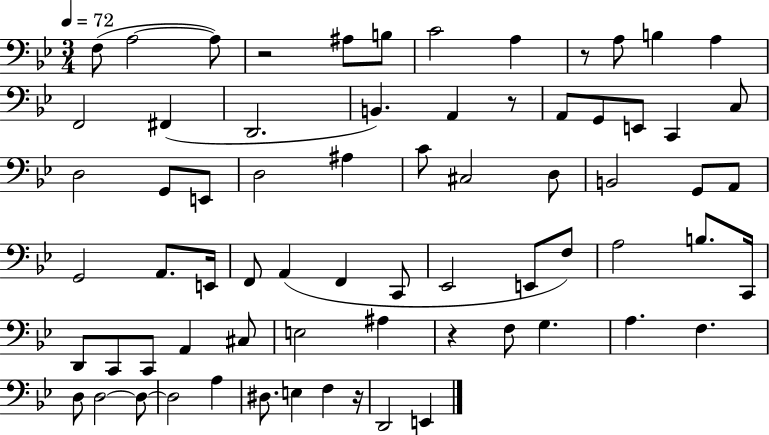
X:1
T:
M:3/4
L:1/8
Q:1/4=72
K:Bb clef=bass
(F, A,4- A,) | z4 ^A, =B, | C4 A,2 | z A, =B,2 A,2 |
F,,4 (^F,,2 | D,,6 | =B,,3) A,,2 z | A,, G,, =E,, C,,2 C, |
D,4 G,, =E,, | D,4 ^A,2 | C ^C,4 D, | =B,,4 G,, A,, |
G,,4 A,,3/2 =E,,/2 | F,, (A,,2 F,,2 C,, | E,,4 =E,, F,) | A,4 =B,3/2 C,,/2 |
D,, C,, C,, A,,2 ^C, | =E,4 ^A,2 | z2 F, G,3 | A,3 F,3 |
D, D,4- D,- | D,4 A,2 | ^D,3/2 =E,2 F,2 z/2 | D,,4 =E,,2 |]